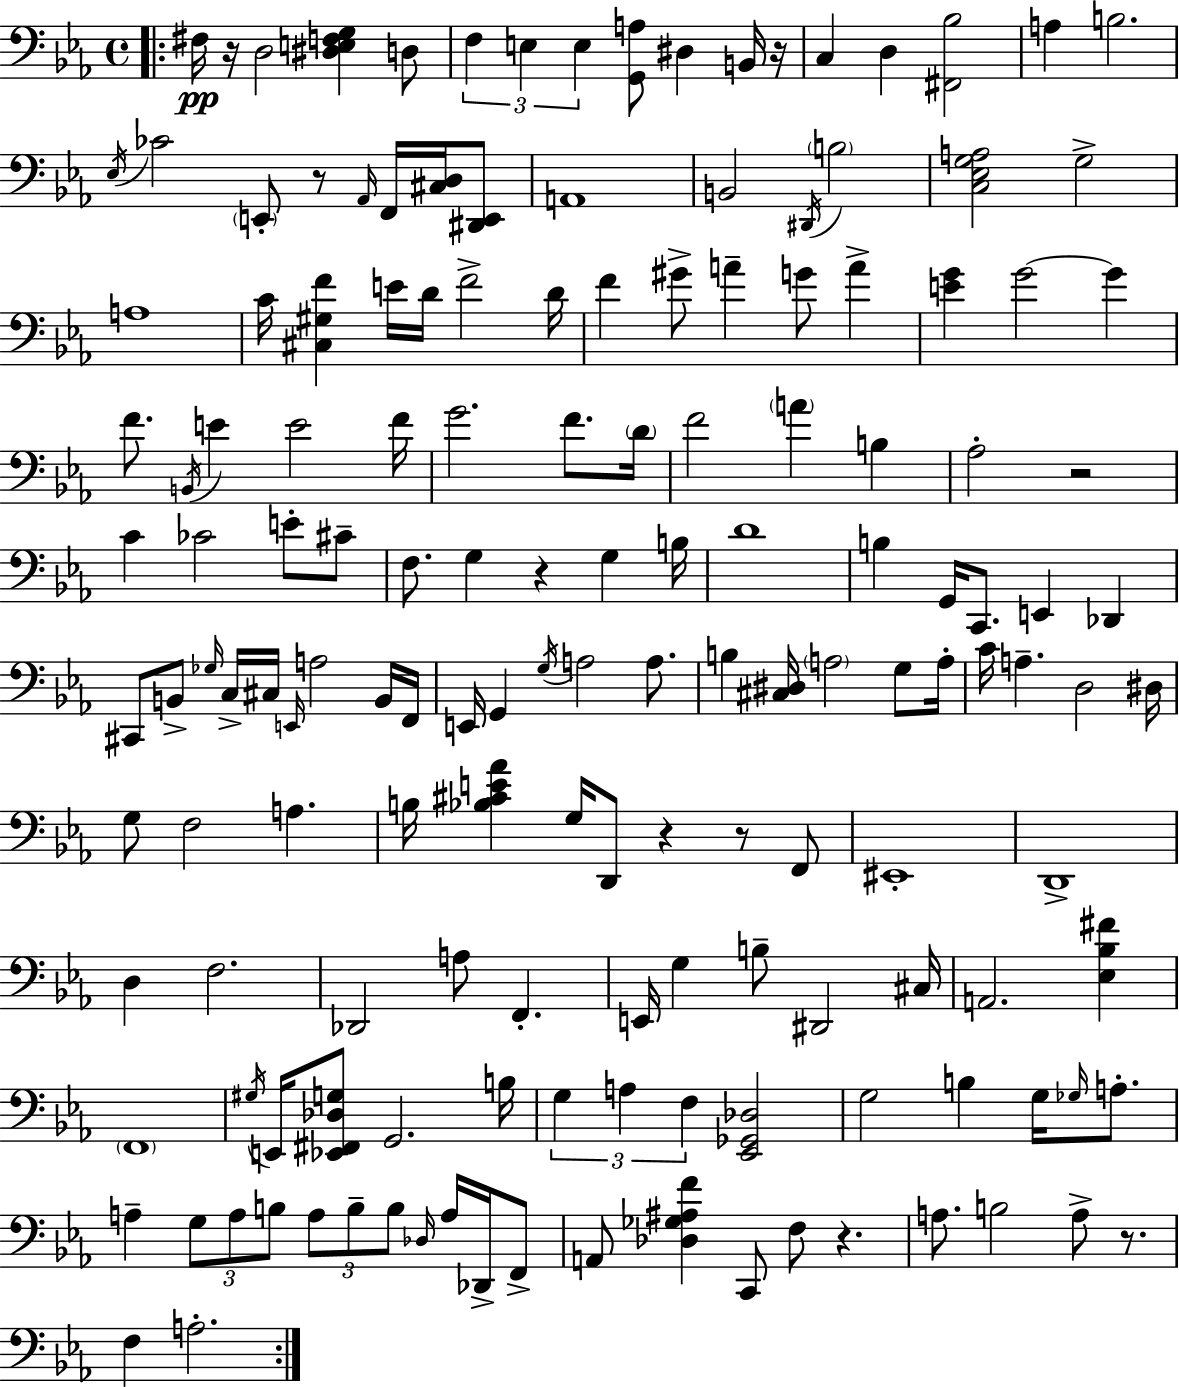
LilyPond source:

{
  \clef bass
  \time 4/4
  \defaultTimeSignature
  \key c \minor
  \repeat volta 2 { \bar ".|:" fis16\pp r16 d2 <dis e f g>4 d8 | \tuplet 3/2 { f4 e4 e4 } <g, a>8 dis4 b,16 r16 | c4 d4 <fis, bes>2 | a4 b2. | \break \acciaccatura { ees16 } ces'2 \parenthesize e,8-. r8 \grace { aes,16 } f,16 <cis d>16 <dis, e,>8 | a,1 | b,2 \acciaccatura { dis,16 } \parenthesize b2 | <c ees g a>2 g2-> | \break a1 | c'16 <cis gis f'>4 e'16 d'16 f'2-> d'16 | f'4 gis'8-> a'4-- g'8 a'4-> | <e' g'>4 g'2~ g'4 | \break f'8. \acciaccatura { b,16 } e'4 e'2 f'16 | g'2. f'8. \parenthesize d'16 | f'2 \parenthesize a'4 b4 | aes2-. r2 | \break c'4 ces'2 e'8-. cis'8-- | f8. g4 r4 g4 b16 | d'1 | b4 g,16 c,8. e,4 des,4 | \break cis,8 b,8-> \grace { ges16 } c16-> cis16 \grace { e,16 } a2 b,16 f,16 | e,16 g,4 \acciaccatura { g16 } a2 a8. | b4 <cis dis>16 \parenthesize a2 g8 a16-. | c'16 a4.-- d2 dis16 | \break g8 f2 a4. | b16 <bes cis' e' aes'>4 g16 d,8 r4 r8 f,8 | eis,1-. | d,1-> | \break d4 f2. | des,2 a8 f,4.-. | e,16 g4 b8-- dis,2 cis16 | a,2. <ees bes fis'>4 | \break \parenthesize f,1 | \acciaccatura { gis16 } e,16 <ees, fis, des g>8 g,2. b16 | \tuplet 3/2 { g4 a4 f4 } <ees, ges, des>2 | g2 b4 g16 \grace { ges16 } a8.-. | \break a4-- \tuplet 3/2 { g8 a8 b8 } \tuplet 3/2 { a8 b8-- b8 } \grace { des16 } a16 des,16-> f,8-> | a,8 <des ges ais f'>4 c,8 f8 r4. | a8. b2 a8-> r8. | f4 a2.-. | \break }
}